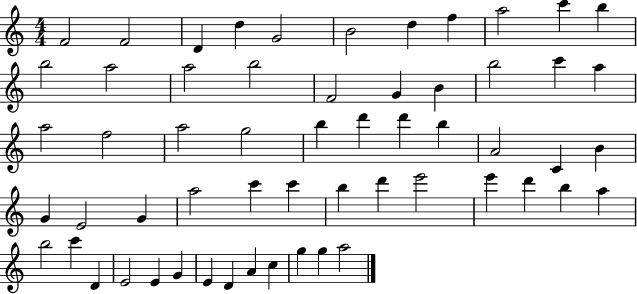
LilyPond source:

{
  \clef treble
  \numericTimeSignature
  \time 4/4
  \key c \major
  f'2 f'2 | d'4 d''4 g'2 | b'2 d''4 f''4 | a''2 c'''4 b''4 | \break b''2 a''2 | a''2 b''2 | f'2 g'4 b'4 | b''2 c'''4 a''4 | \break a''2 f''2 | a''2 g''2 | b''4 d'''4 d'''4 b''4 | a'2 c'4 b'4 | \break g'4 e'2 g'4 | a''2 c'''4 c'''4 | b''4 d'''4 e'''2 | e'''4 d'''4 b''4 a''4 | \break b''2 c'''4 d'4 | e'2 e'4 g'4 | e'4 d'4 a'4 c''4 | g''4 g''4 a''2 | \break \bar "|."
}